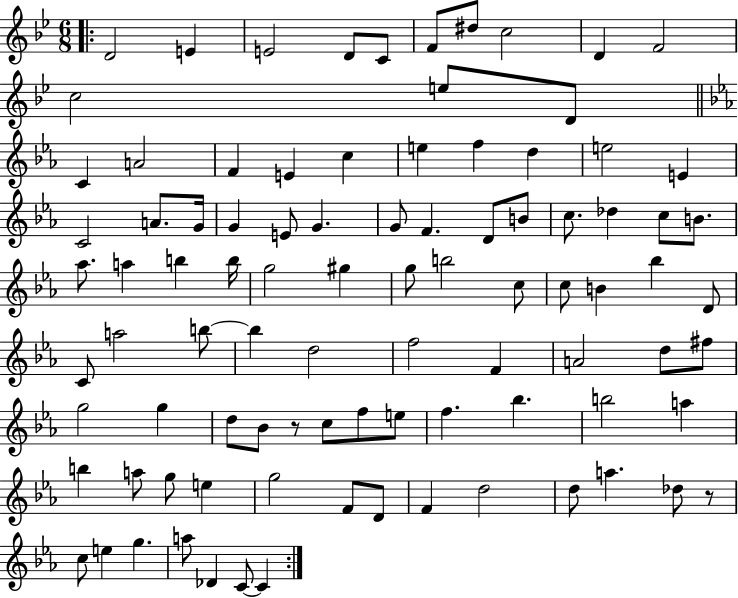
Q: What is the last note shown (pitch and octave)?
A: C4